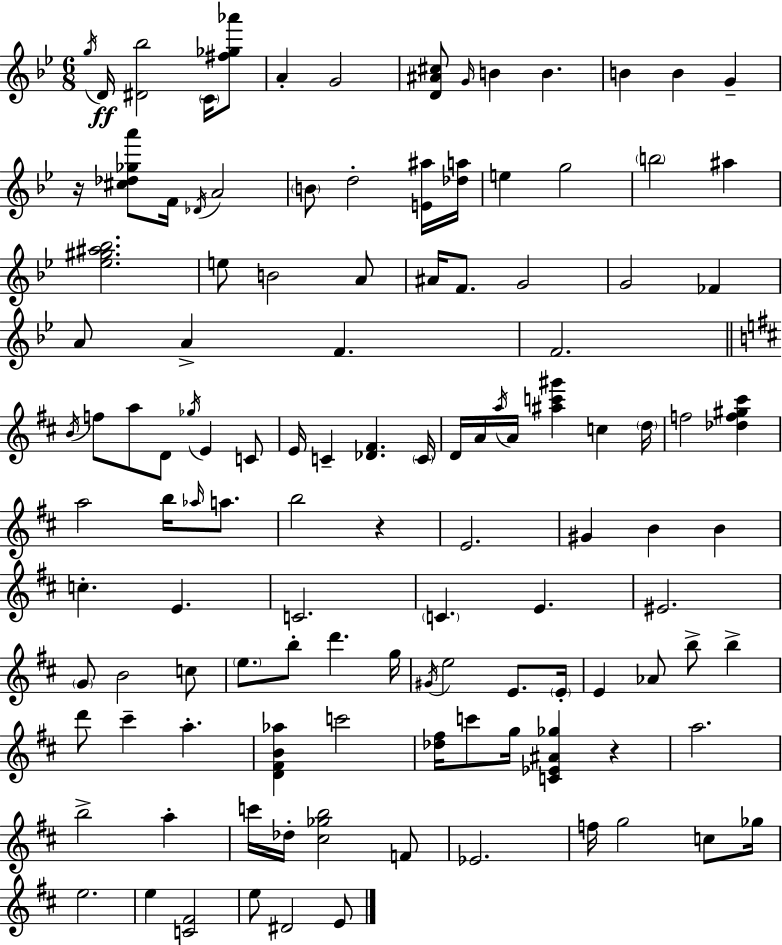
X:1
T:
M:6/8
L:1/8
K:Bb
{/g/2} !ff!D/2 [^Db]4 C/2 [^f_g_a'] | .A2 G4 | [D^A^c] {G/2} =B2 =B3 | =B2 =B2 !tenuto!G2 |
z/2 [^c_d_ga'] F/2 {/_D/2} A4 | =B .d4 [=E^a]/2 [_d=a]/2 | =e2 g4 | =b4 ^a2 |
[e^g^ab]6 | =e =B4 A | ^A/2 F3/2 G4 | G4 _F2 |
A !accent!A2 F3 | F6 ||
K:D
{/B/2} =f a D {/_g/2} E2 =C | E/2 !tenuto!=C2 [_DF]3 =C/2 | D/2 A/2 {/a/2} A/2 [^a=c'^g']2 =c2 d/2 | =f4 [_d=f^gc']2 |
a4 b/2 {_a/2} =a3/2 | b4 z2 | E6 | ^G2 B2 B2 |
.=c3 E3 | =C6 | =C3 E3 | ^E6 |
G B4 =c | e3/2 .b d'3 g/2 | {/^G/2} e4 E3/2 .E/2 | E2 _A !accent!b !accent!b2 |
d' !tenuto!c'2 .a3 | [DFB_a]2 =c'4 | [_df]/2 =c' g/2 [=C_E^A_g]2 z2 | a6 |
!accent!b4 .a2 | =c'/2 ._d/2 [^c_gb]4 =F | _E6 | =f/2 g4 =c _g/2 |
e6 | e2 [=CF]4 | e ^D4 E |]